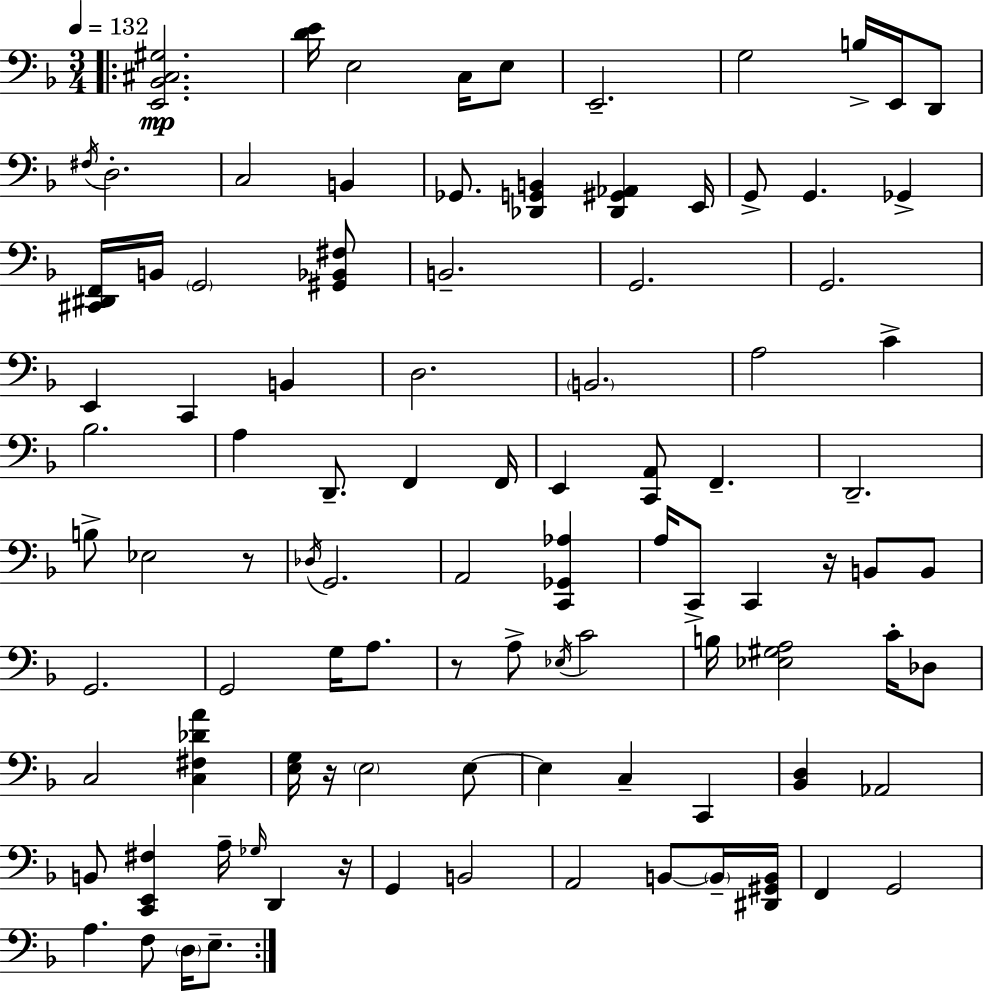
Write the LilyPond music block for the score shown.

{
  \clef bass
  \numericTimeSignature
  \time 3/4
  \key d \minor
  \tempo 4 = 132
  \repeat volta 2 { \bar ".|:" <e, bes, cis gis>2.\mp | <d' e'>16 e2 c16 e8 | e,2.-- | g2 b16-> e,16 d,8 | \break \acciaccatura { fis16 } d2.-. | c2 b,4 | ges,8. <des, g, b,>4 <des, gis, aes,>4 e,16 | g,8-> g,4. ges,4-> | \break <cis, dis, f,>16 b,16 \parenthesize g,2 <gis, bes, fis>8 | b,2.-- | g,2. | g,2. | \break e,4 c,4 b,4 | d2. | \parenthesize b,2. | a2 c'4-> | \break bes2. | a4 d,8.-- f,4 f,16 | e,4 <c, a,>8 f,4.-- | d,2.-- | \break b8-> ees2 r8 | \acciaccatura { des16 } g,2. | a,2 <c, ges, aes>4 | a16 c,8-> c,4 r16 b,8 b,8 | \break g,2. | g,2 g16 a8. | r8 a8-> \acciaccatura { ees16 } c'2 | b16 <ees gis a>2 c'16-. des8 | \break c2 <c fis des' a'>4 | <e g>16 r16 \parenthesize e2 e8~ | e4 c4-- c,4 | <bes, d>4 aes,2 | \break b,8 <c, e, fis>4 a16-- \grace { ges16 } d,4 r16 | g,4 b,2 | a,2 b,8~ \parenthesize b,16-- <dis, gis, b,>16 | f,4 g,2 | \break a4. f8 \parenthesize d16 e8.-- | }
}